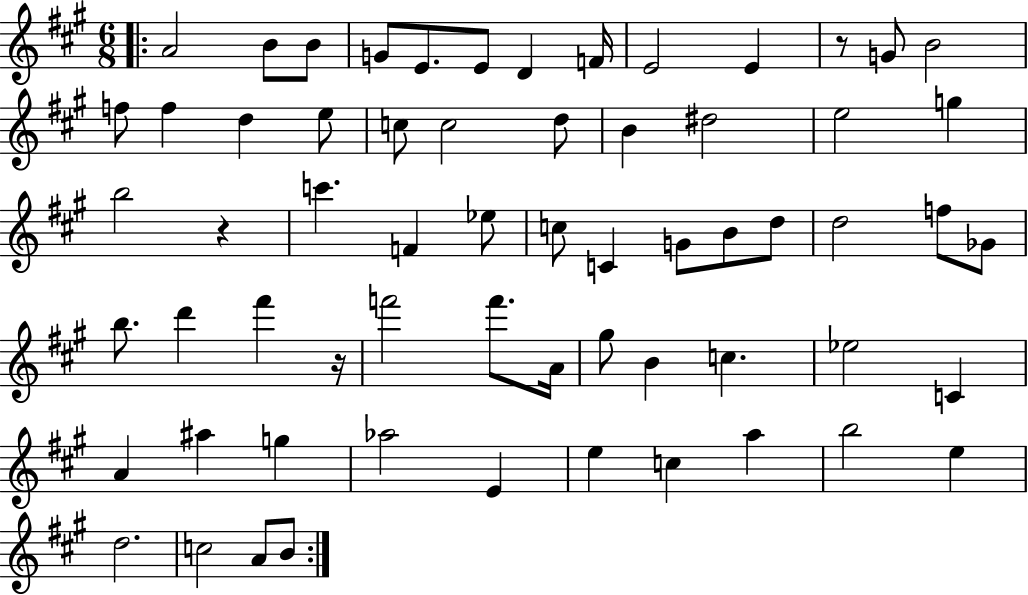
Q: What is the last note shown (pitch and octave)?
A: B4